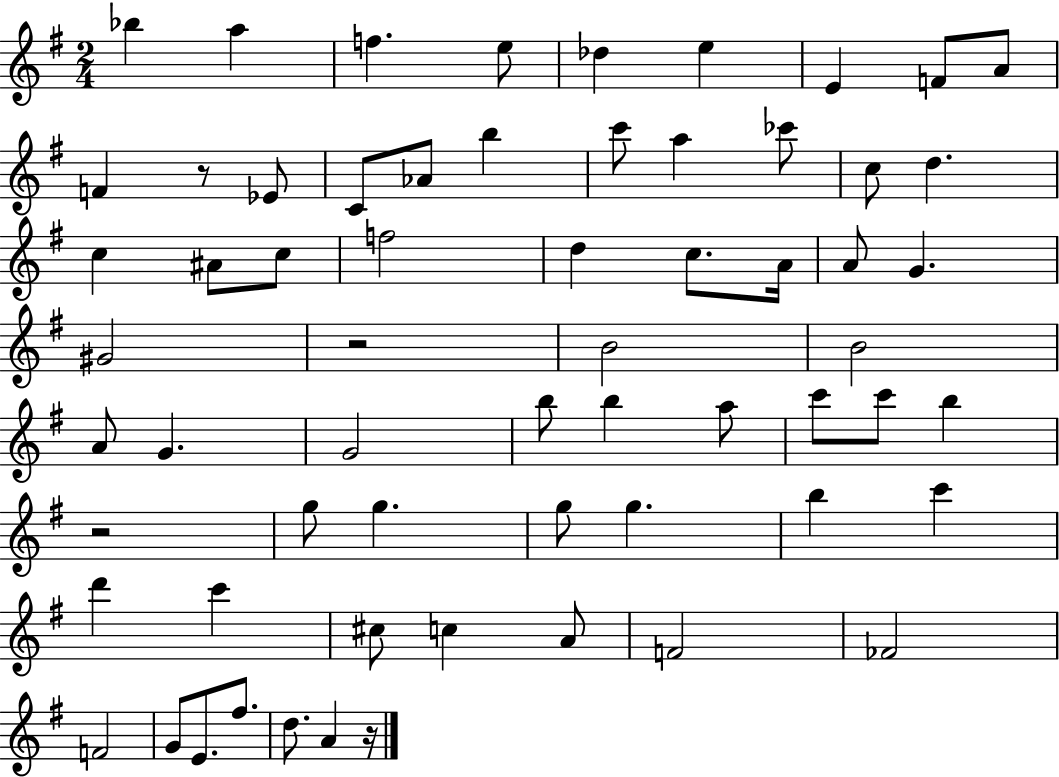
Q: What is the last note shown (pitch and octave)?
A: A4